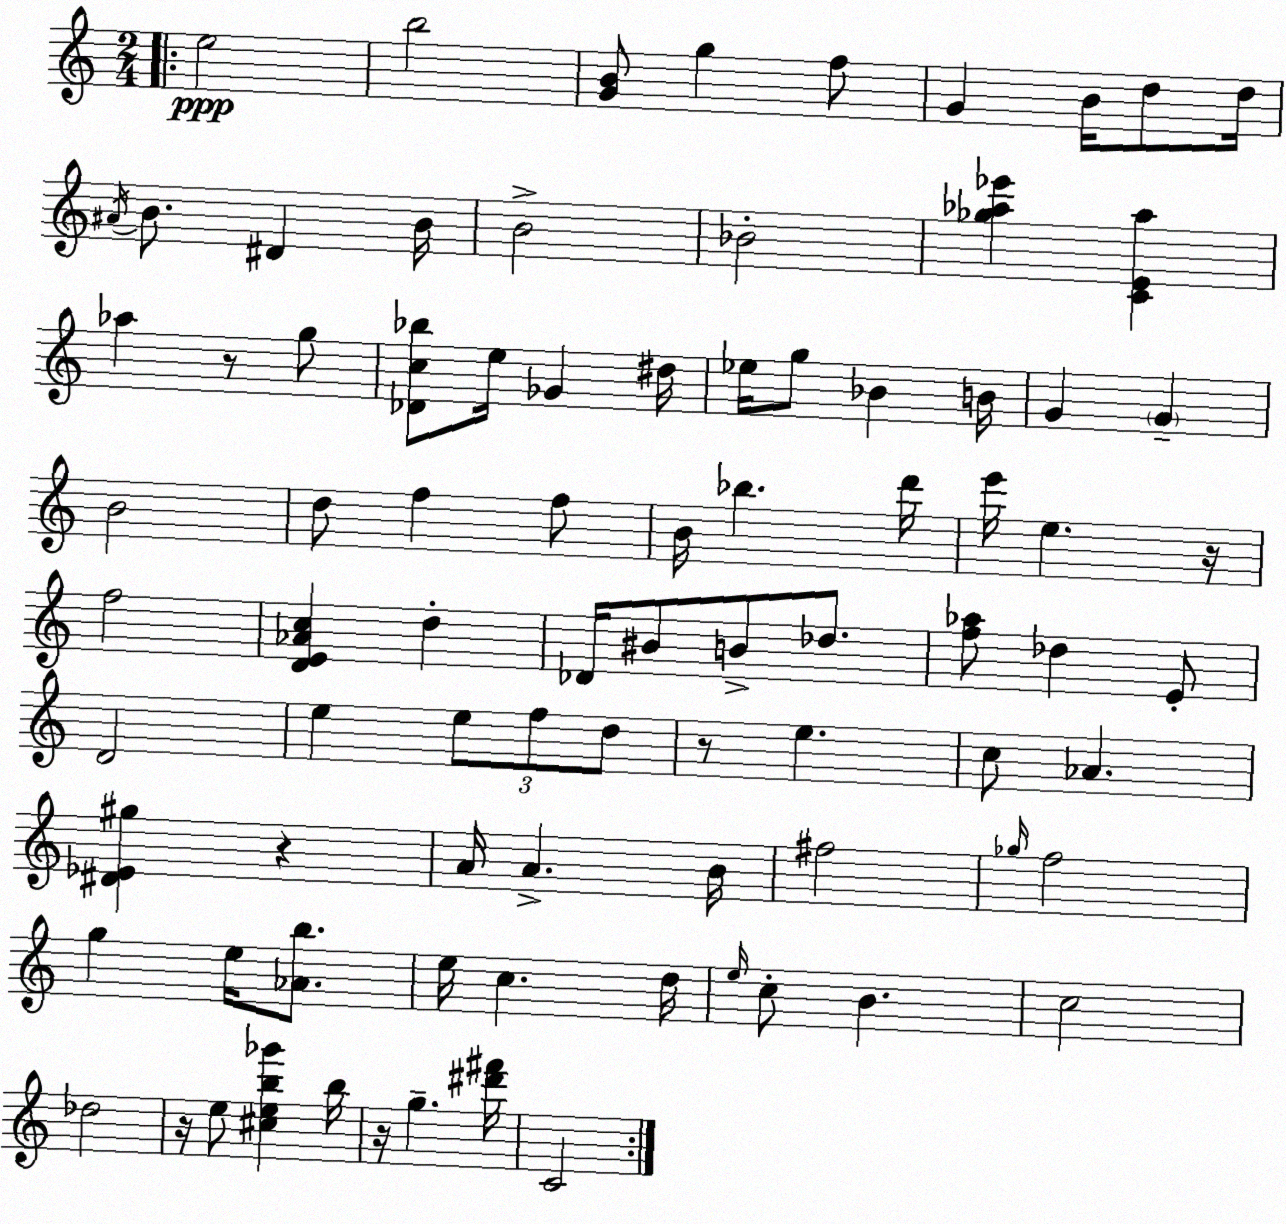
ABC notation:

X:1
T:
M:2/4
L:1/8
K:Am
|: !ppp!e4 | b4 | [GB] g2 f | G2 B/2 d d/2 |
{/^A/2} B3/2 ^D2 B/2 | !accent!B4 | ._B4 | [_g_a_e']2 [C=E_a]2 |
_a2 z g | [_Dc_b] e/2 _G2 ^d/2 | _e/2 g _B2 =B/2 | G2 !tenuto!G2 |
B4 | d f2 f | B/2 _b3 d'/2 | e'/2 e3 z/2 |
f4 | [DE_Ac]2 .d2 | _D/2 ^B !accent!=B _d3/2 | [f_a] _d2 .E |
D4 | e2 (3e f d | z e3 | c _A3 |
[^D_E^g]2 z2 | A/2 !accent!A3 B/2 | ^f4 | {_g/2} f4 |
g2 e/2 [_Ab]3/2 | e/2 c3 d/2 | {e/2} .c B3 | c4 |
_d4 | z/2 e [^ceb_g']2 b/2 | z/2 !tenuto!g3 [^d'^f']/2 | C4 :|